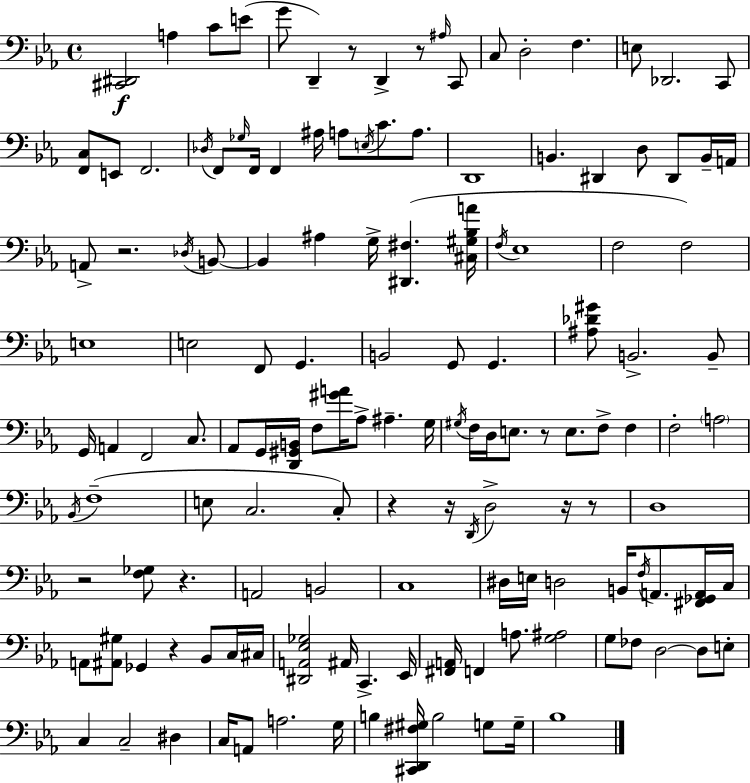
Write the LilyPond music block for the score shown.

{
  \clef bass
  \time 4/4
  \defaultTimeSignature
  \key c \minor
  <cis, dis,>2\f a4 c'8 e'8( | g'8 d,4--) r8 d,4-> r8 \grace { ais16 } c,8 | c8 d2-. f4. | e8 des,2. c,8 | \break <f, c>8 e,8 f,2. | \acciaccatura { des16 } f,8 \grace { ges16 } f,16 f,4 ais16 a8 \acciaccatura { e16 } c'8. a8. | d,1 | b,4. dis,4 d8 dis,8 b,16-- a,16 | \break a,8-> r2. \acciaccatura { des16 } b,8~ | b,4 ais4 g16-> <dis, fis>4.( <cis gis bes a'>16 | \acciaccatura { f16 } ees1 | f2 f2) | \break e1 | e2 f,8 g,4. | b,2 g,8 g,4. | <ais des' gis'>8 b,2.-> b,8-- | \break g,16 a,4 f,2 c8. | aes,8 g,16 <d, gis, b,>16 f8 <gis' a'>16 aes8-> ais4.-- g16 | \acciaccatura { gis16 } f16 d16 e8. r8 e8. f8-> f4 | f2-. \parenthesize a2 | \break \acciaccatura { bes,16 } f1--( | e8 c2. c8-.) | r4 r16 \acciaccatura { d,16 } d2-> r16 r8 | d1 | \break r2 <f ges>8 r4. | a,2 b,2 | c1 | dis16 e16 d2 b,16 \acciaccatura { f16 } a,8. <fis, ges, a,>16 c16 | \break a,8 <ais, gis>8 ges,4 r4 bes,8 c16 cis16 | <dis, a, ees ges>2 ais,16 c,4.-> ees,16 | <fis, a,>16 f,4 a8. <g ais>2 | g8 fes8 d2~ d8 e8-. | \break c4 c2-- dis4 | c16 a,8 a2. g16 | b4 <cis, d, fis gis>16 b2 g8 g16-- | bes1 | \break \bar "|."
}